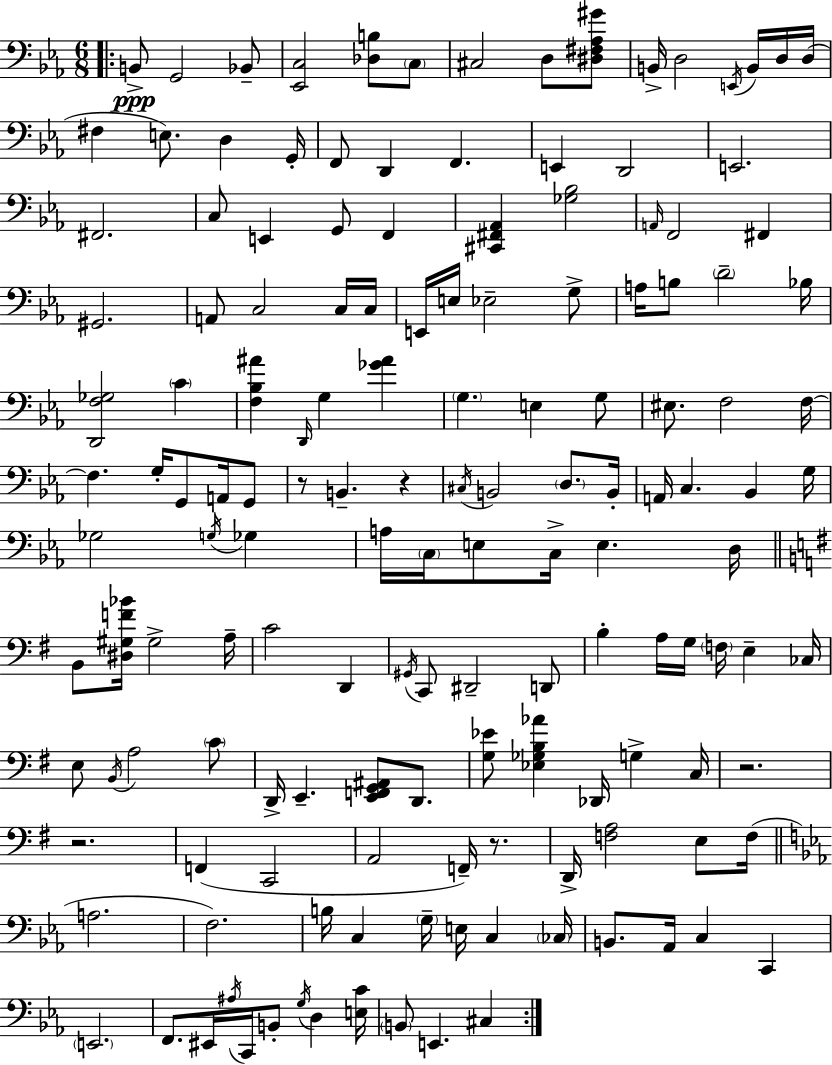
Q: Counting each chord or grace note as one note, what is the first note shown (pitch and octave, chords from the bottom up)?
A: B2